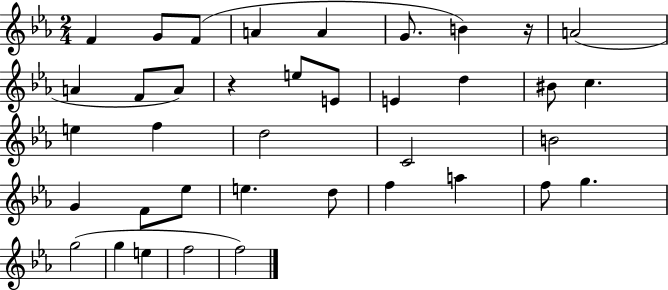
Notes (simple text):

F4/q G4/e F4/e A4/q A4/q G4/e. B4/q R/s A4/h A4/q F4/e A4/e R/q E5/e E4/e E4/q D5/q B#4/e C5/q. E5/q F5/q D5/h C4/h B4/h G4/q F4/e Eb5/e E5/q. D5/e F5/q A5/q F5/e G5/q. G5/h G5/q E5/q F5/h F5/h